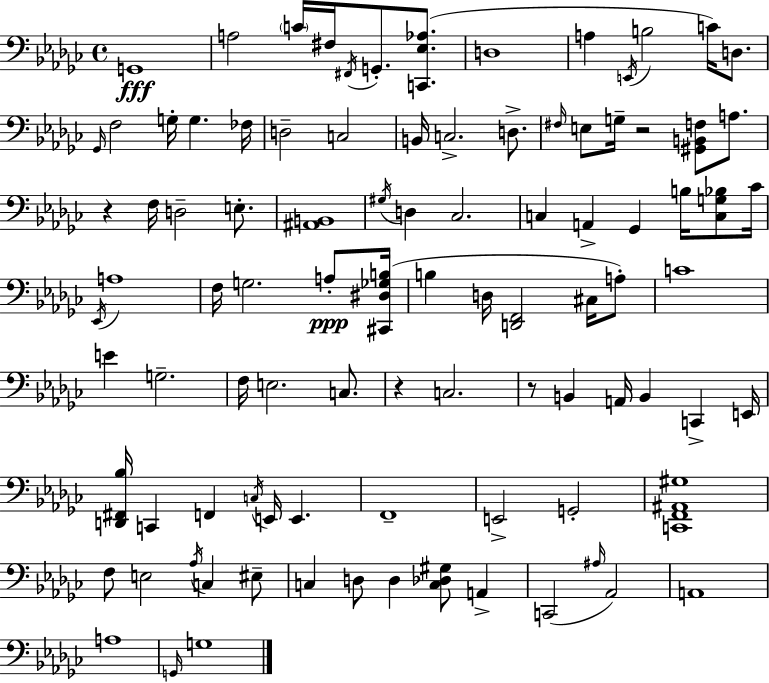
G2/w A3/h C4/s F#3/s {F#2/s} G2/e. [C2,Eb3,Ab3]/e. D3/w A3/q {E2/s} B3/h C4/s D3/e. {Gb2/s} F3/h G3/s G3/q. Fb3/s D3/h C3/h B2/s C3/h. D3/e. {F#3/s} E3/e G3/s R/h [G#2,B2,F3]/e A3/e. R/q F3/s D3/h E3/e. [A#2,B2]/w {G#3/s} D3/q Cb3/h. C3/q A2/q Gb2/q B3/s [C3,G3,Bb3]/e Cb4/s {Eb2/s} A3/w F3/s G3/h. A3/e [C#2,D#3,Gb3,B3]/s B3/q D3/s [D2,F2]/h C#3/s A3/e C4/w E4/q G3/h. F3/s E3/h. C3/e. R/q C3/h. R/e B2/q A2/s B2/q C2/q E2/s [D2,F#2,Bb3]/s C2/q F2/q {C3/s} E2/s E2/q. F2/w E2/h G2/h [C2,F2,A#2,G#3]/w F3/e E3/h {Ab3/s} C3/q E#3/e C3/q D3/e D3/q [C3,Db3,G#3]/e A2/q C2/h {A#3/s} Ab2/h A2/w A3/w {G2/s} G3/w